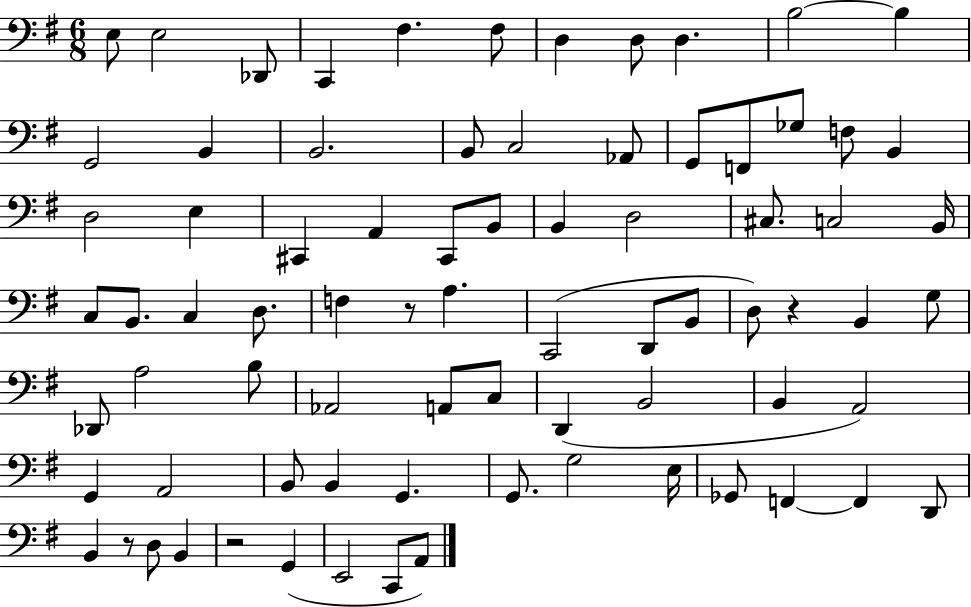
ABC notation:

X:1
T:
M:6/8
L:1/8
K:G clef=bass
E, E,4 _D,, | C,,2 F,3 F, | D,2 D, D,3 | B,4- B,2 |
G,,4 B,,2 | B,,6 | B,, C,4 _A,, | G,, =F,, _G, =F, B,,2 |
D,4 E,2 | ^C,,2 A,,2 ^C,, B,, | B,,2 D,4 | ^C,3/2 =C,4 B,,/2 |
C, B,,3/2 C,2 D,3/2 | =F,2 z A,3 | (C,,4 D,, B,, | D,) z2 B,,2 G, |
_D,, A,4 B, | _A,,4 =A,, C, | (D,,2 B,,4 | B,,2 A,,4) |
G,,2 A,,4 | B,, B,,2 G,,3 | G,,3/2 G,4 E,/2 | _G,, =F,,2- =F,,2 D,, |
B,,2 z D, B,,2 | z4 (G,,2 | E,,4 C,, A,,) |]